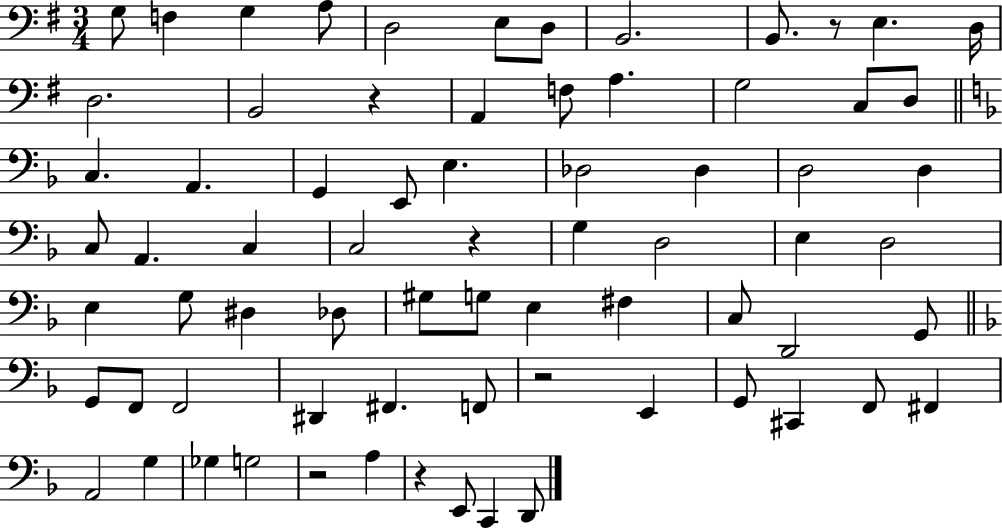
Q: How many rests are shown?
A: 6